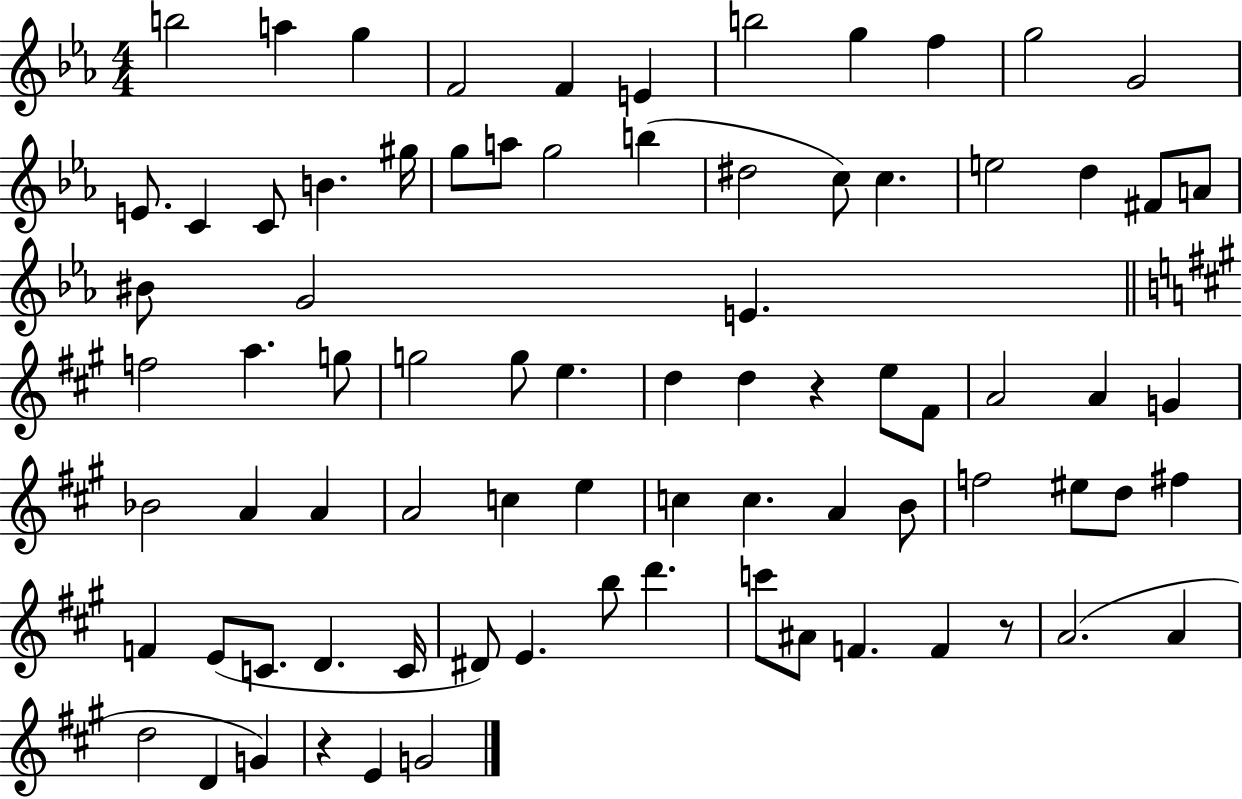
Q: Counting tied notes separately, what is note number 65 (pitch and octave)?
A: B5